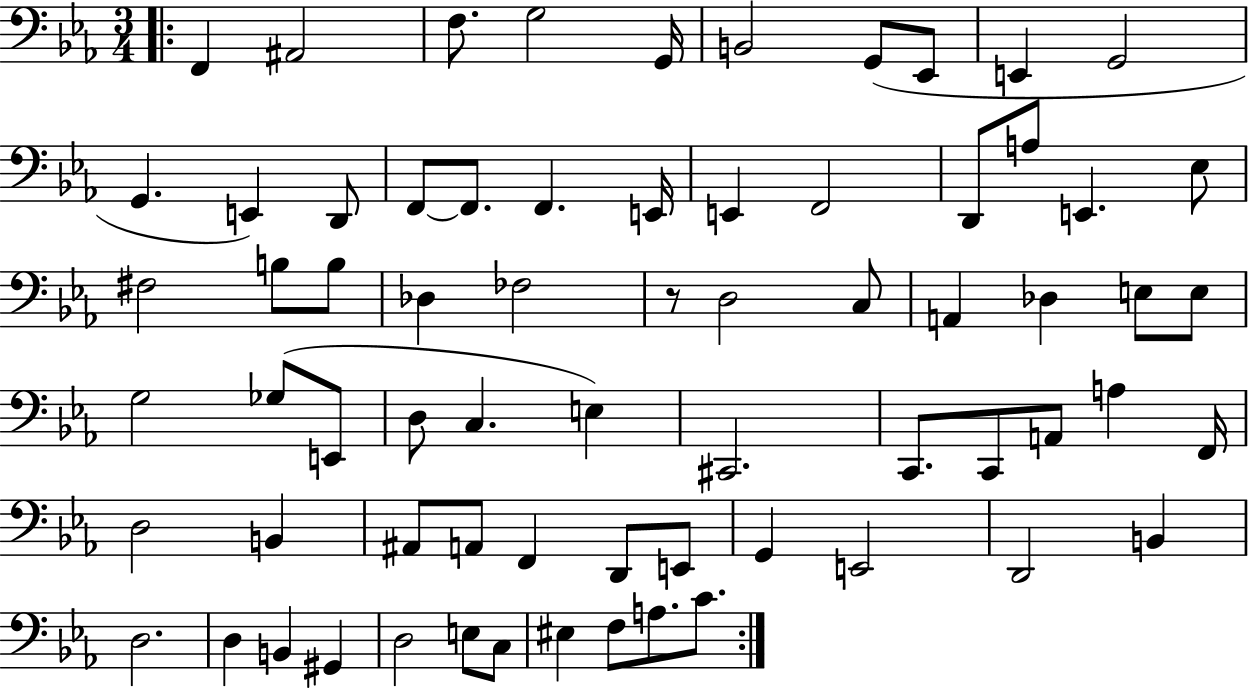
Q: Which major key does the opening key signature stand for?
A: Eb major